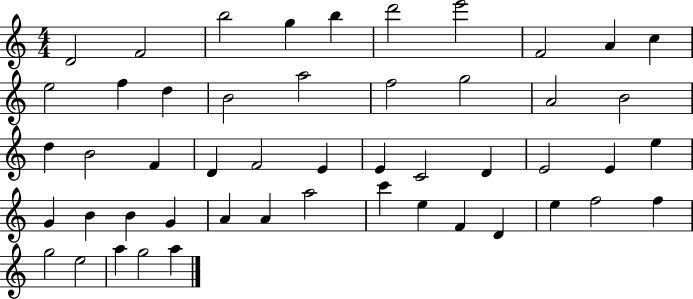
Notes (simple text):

D4/h F4/h B5/h G5/q B5/q D6/h E6/h F4/h A4/q C5/q E5/h F5/q D5/q B4/h A5/h F5/h G5/h A4/h B4/h D5/q B4/h F4/q D4/q F4/h E4/q E4/q C4/h D4/q E4/h E4/q E5/q G4/q B4/q B4/q G4/q A4/q A4/q A5/h C6/q E5/q F4/q D4/q E5/q F5/h F5/q G5/h E5/h A5/q G5/h A5/q